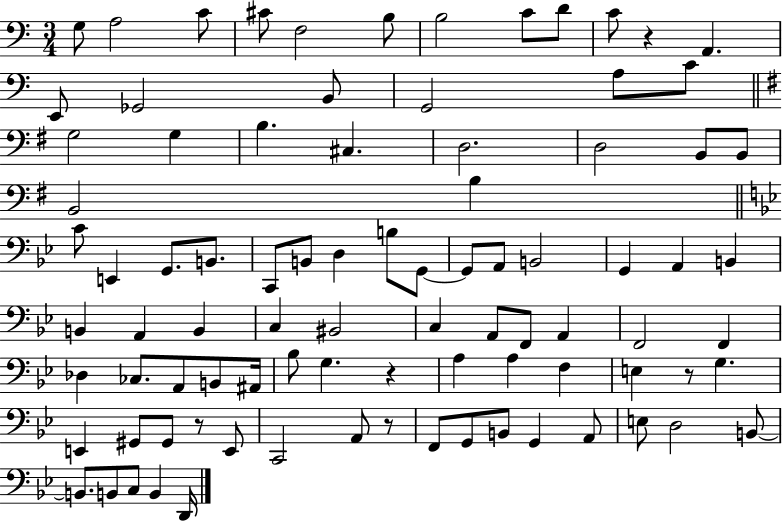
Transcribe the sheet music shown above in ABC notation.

X:1
T:
M:3/4
L:1/8
K:C clef=bass
G, A,4 C | ^C F,4 B, | B,4 C D | C z2 A,,3 |
E,, _G,,4 B,, | G,,4 A, C ||
K:G clef=bass
G,4 G,2 | B,3 ^C,3 | D,6 | D,4 B,, B,, |
B,,4 B,2 ||
K:Bb clef=bass
C =E,,2 G,,3/2 =B,,3/2 | C,, =B,, D,2 =B, G,,- | G,, A,, =B,,4 | G,,2 A,,2 =B,,2 |
=B,,2 A,,2 =B,,2 | C,2 ^B,,4 | C,2 A,, F,, A,,2 | F,,4 F,,2 |
_D,2 _C,3/2 A,, =B,, ^A,,/2 | B, G,3 z2 | A,2 A,2 F,2 | =E,2 z G,3 |
=E,,2 ^G,, ^G,, z =E,, | C,,4 A,, z | F,, G,, =B,, G,,2 A,, | =E, D,4 =B,,- |
=B,,3/2 =B,, C, =B,,2 D,,/2 |]